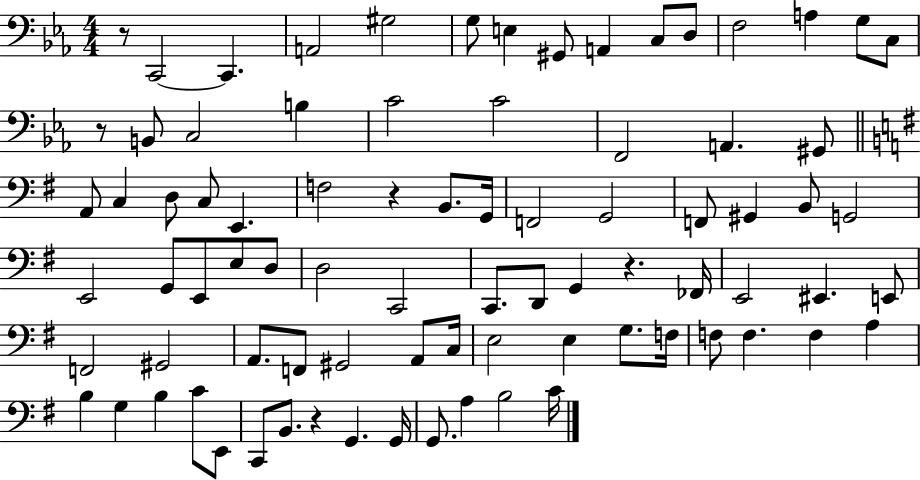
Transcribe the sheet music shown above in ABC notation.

X:1
T:
M:4/4
L:1/8
K:Eb clef=bass
z C,,4- C,,3 | =A,,4 ^G,4 | G, =E,2 ^G,, =A,,2 C, D, | F,4 =A,2 G, C, |
z =B,, C,4 =B,2 | C4 C4 | F,,4 =A,,3 ^G,, ||
K:G clef=bass
A,, C,2 D, C, E,,3 | =F,4 z2 B,,3/2 G,,/2 | =F,,4 G,,4 | =F,, ^G,,2 B,, =G,,4 |
E,,4 G,, E,, E, D, | D,4 C,,4 | C,,3/2 D,, G,,2 z3 _F,,/2 | E,,4 ^E,,3 =E,, |
=F,,4 ^G,,4 | A,,3/2 =F,, ^G,,4 A,, C,/2 | E,4 E,2 G,3/2 =F,/2 | =F, =F,3 =F,2 A,2 |
B,2 G,2 B,2 C E,, | C,, B,,3/2 z2 G,,3 G,,/2 | G,,3/2 A,2 B,4 C/2 |]